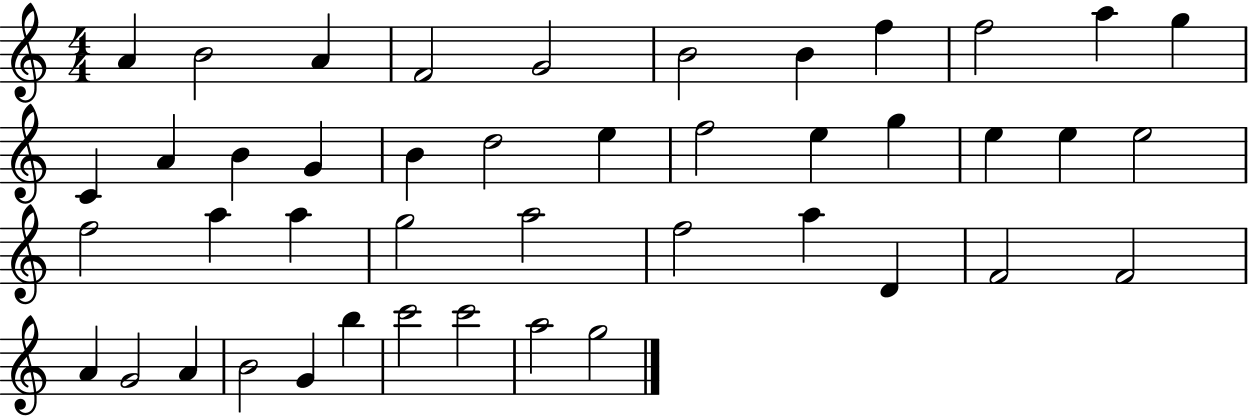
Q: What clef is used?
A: treble